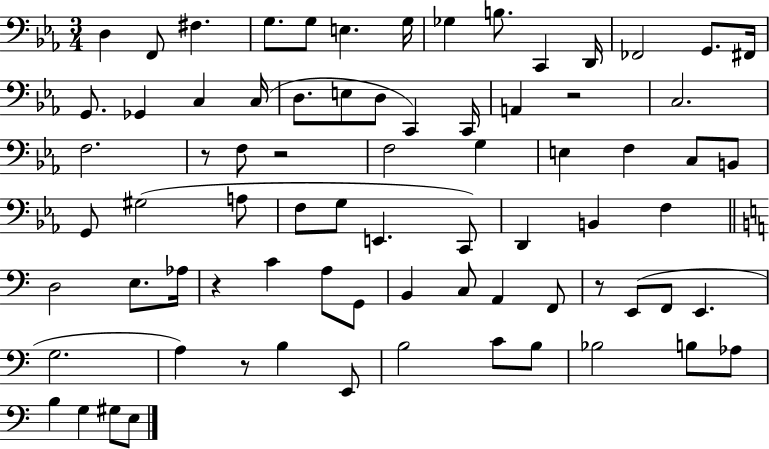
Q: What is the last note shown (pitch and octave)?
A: E3